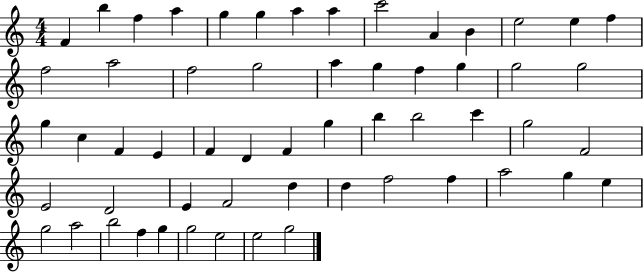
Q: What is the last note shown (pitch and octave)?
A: G5